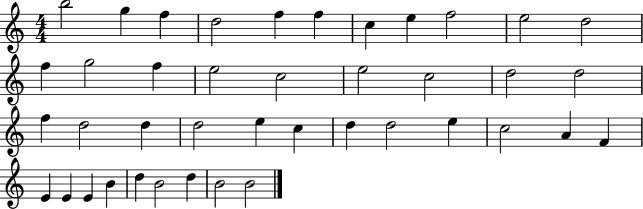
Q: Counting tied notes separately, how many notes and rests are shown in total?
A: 41